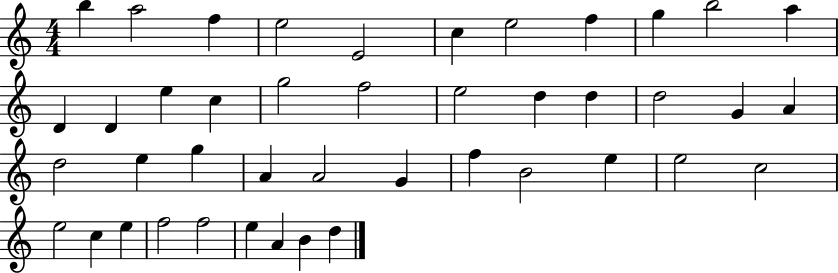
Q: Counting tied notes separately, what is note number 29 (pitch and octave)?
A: G4